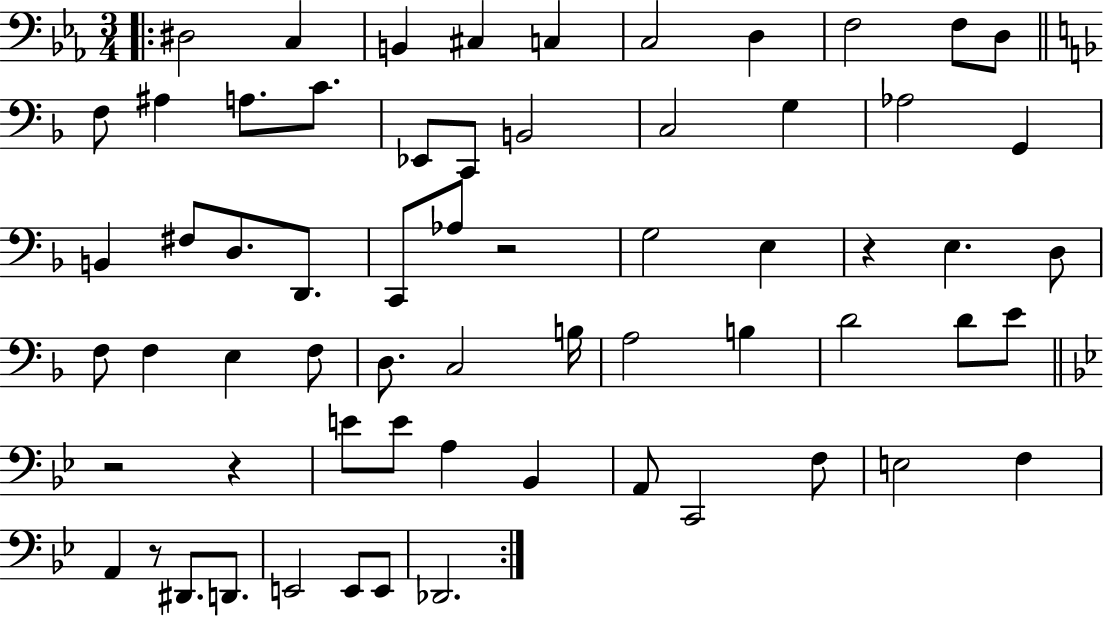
X:1
T:
M:3/4
L:1/8
K:Eb clef=bass
|: ^D,4 C,2 | =B,,2 ^C,2 =C,2 | C,4 D,2 | F,4 F, D, ||
K:F clef=bass
F, ^A,2 =A,3/2 C3/2 | _E,, C,, =B,,4 | C,4 G,2 | _A,4 G,,2 |
=B,,2 ^F, D,3/2 D,,3/2 | C,, _A, z4 | G,4 E,2 | z2 E,3 D, |
F, F,2 E,2 F, | D,3/2 C,4 =B,/2 | A,4 =B,2 | D4 D E ||
K:Gm clef=bass
z4 z2 | =E =E A,2 B,,2 | A,, C,,4 F, | =E,4 F,2 |
A,,2 z ^D,,3/2 =D,,3/2 | =E,,4 =E,, =E,, | _D,,6 :|